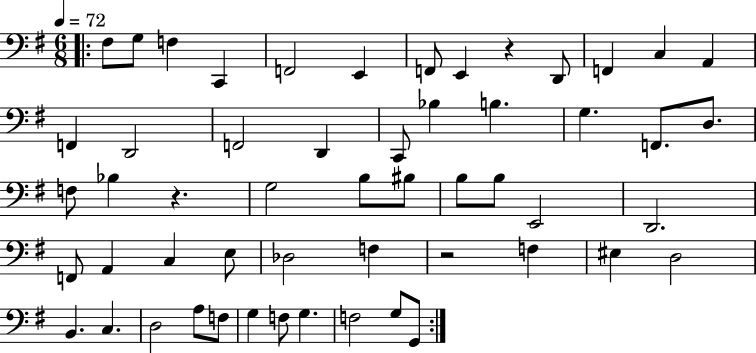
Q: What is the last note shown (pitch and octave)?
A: G2